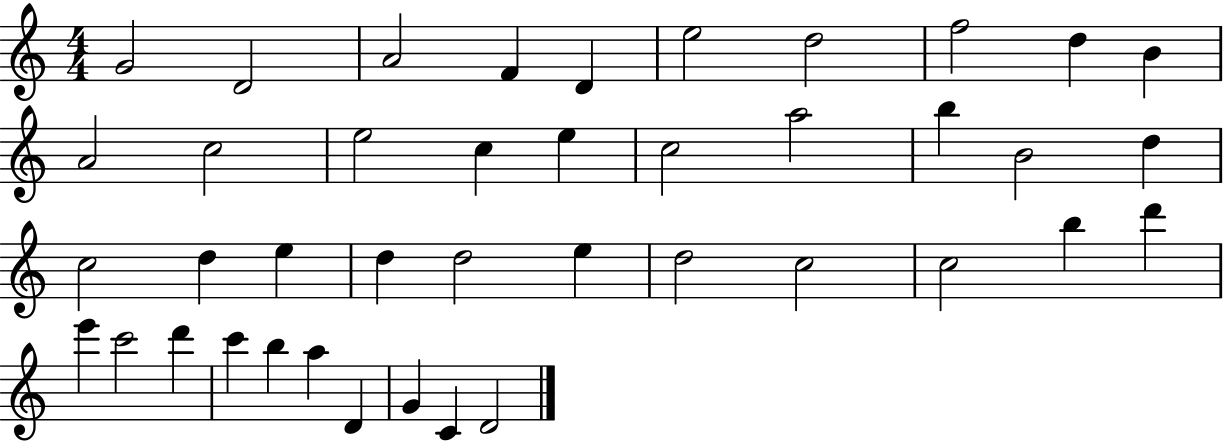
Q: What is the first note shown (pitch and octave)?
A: G4